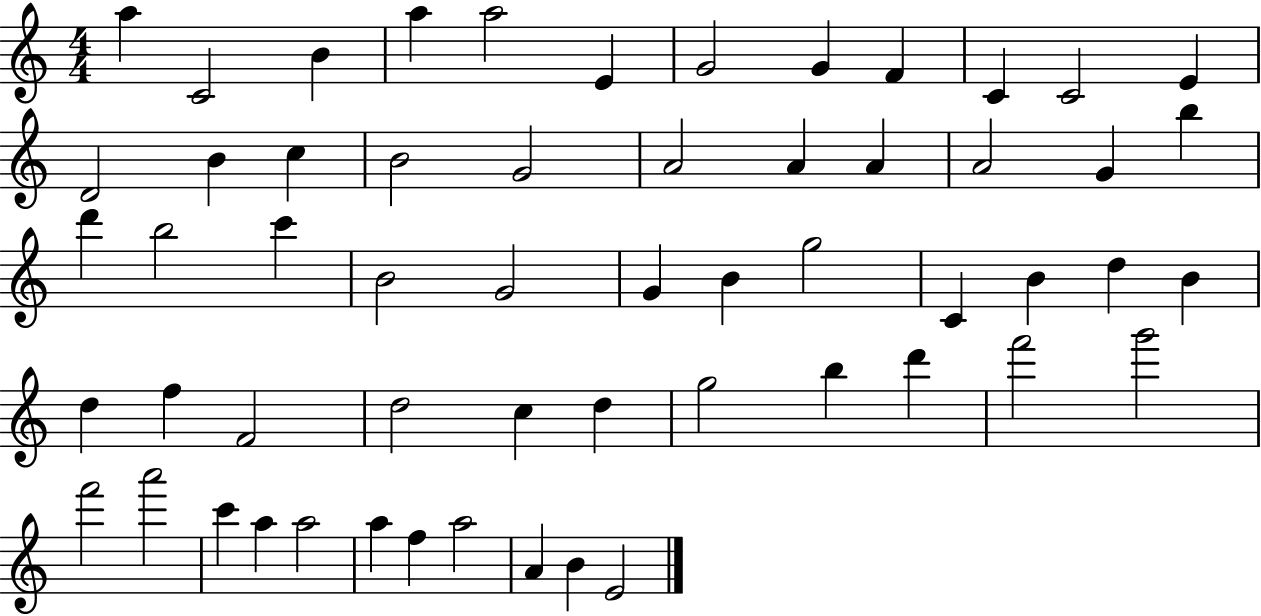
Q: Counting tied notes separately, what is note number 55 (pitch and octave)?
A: A4